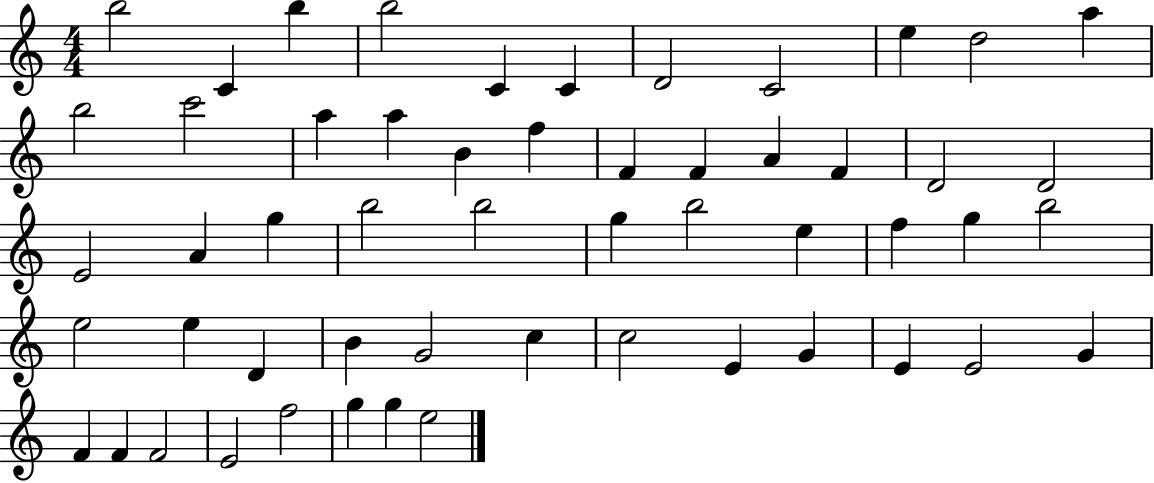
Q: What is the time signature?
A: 4/4